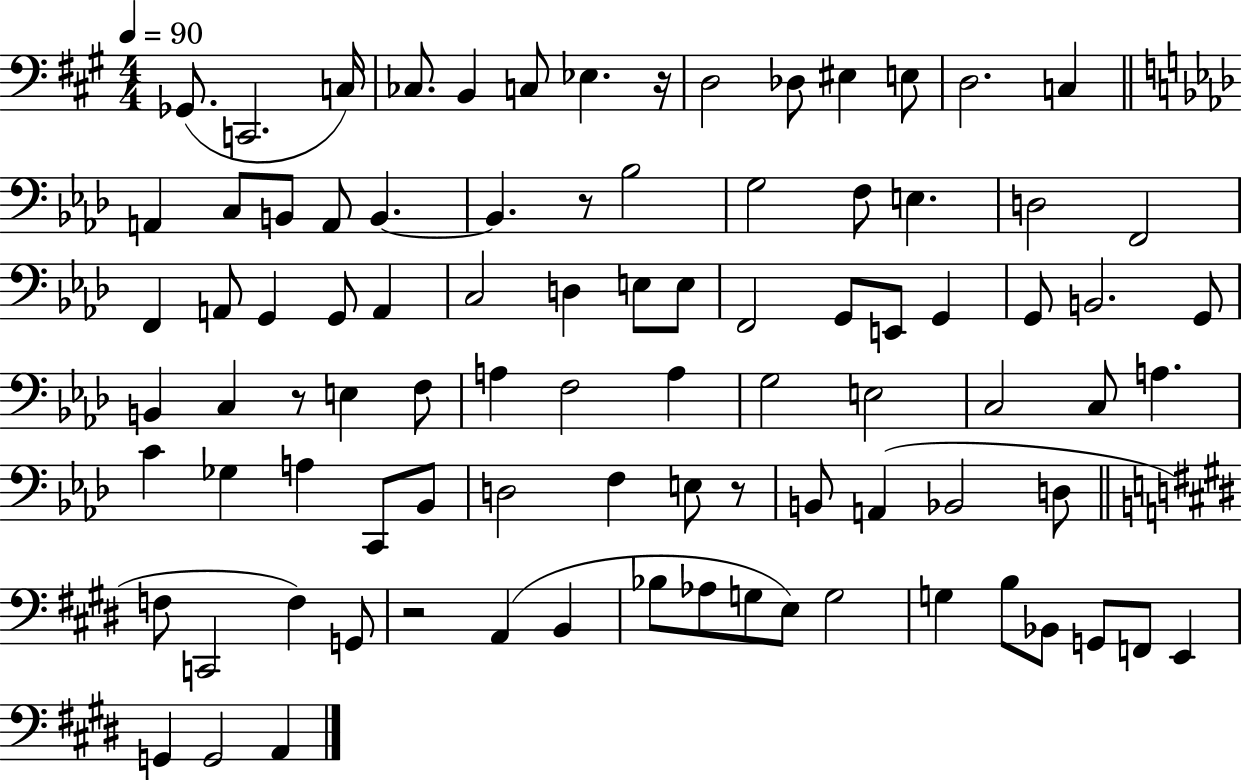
{
  \clef bass
  \numericTimeSignature
  \time 4/4
  \key a \major
  \tempo 4 = 90
  ges,8.( c,2. c16) | ces8. b,4 c8 ees4. r16 | d2 des8 eis4 e8 | d2. c4 | \break \bar "||" \break \key aes \major a,4 c8 b,8 a,8 b,4.~ | b,4. r8 bes2 | g2 f8 e4. | d2 f,2 | \break f,4 a,8 g,4 g,8 a,4 | c2 d4 e8 e8 | f,2 g,8 e,8 g,4 | g,8 b,2. g,8 | \break b,4 c4 r8 e4 f8 | a4 f2 a4 | g2 e2 | c2 c8 a4. | \break c'4 ges4 a4 c,8 bes,8 | d2 f4 e8 r8 | b,8 a,4( bes,2 d8 | \bar "||" \break \key e \major f8 c,2 f4) g,8 | r2 a,4( b,4 | bes8 aes8 g8 e8) g2 | g4 b8 bes,8 g,8 f,8 e,4 | \break g,4 g,2 a,4 | \bar "|."
}